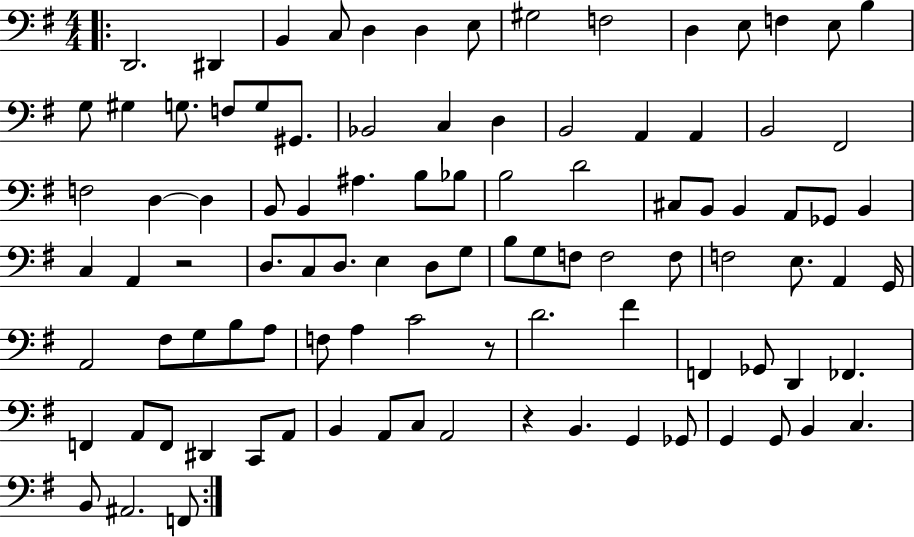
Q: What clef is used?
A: bass